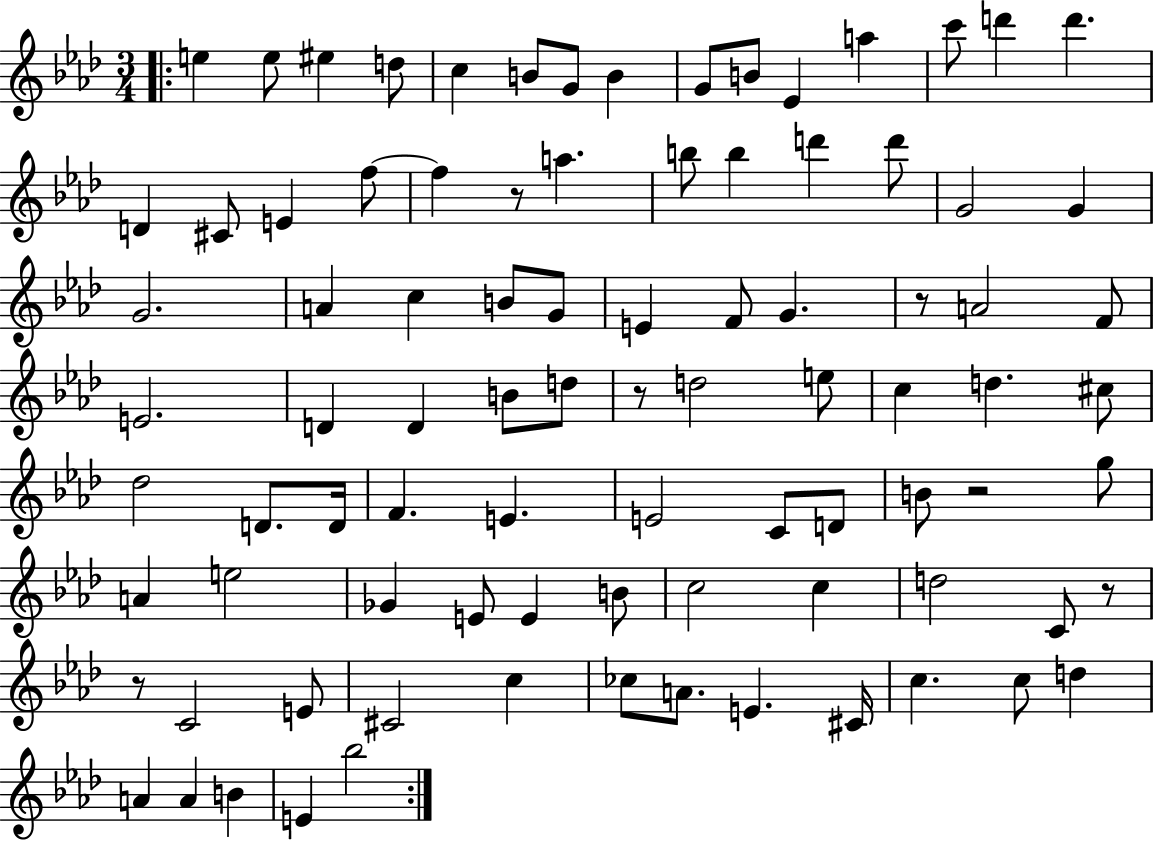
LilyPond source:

{
  \clef treble
  \numericTimeSignature
  \time 3/4
  \key aes \major
  \repeat volta 2 { \bar ".|:" e''4 e''8 eis''4 d''8 | c''4 b'8 g'8 b'4 | g'8 b'8 ees'4 a''4 | c'''8 d'''4 d'''4. | \break d'4 cis'8 e'4 f''8~ | f''4 r8 a''4. | b''8 b''4 d'''4 d'''8 | g'2 g'4 | \break g'2. | a'4 c''4 b'8 g'8 | e'4 f'8 g'4. | r8 a'2 f'8 | \break e'2. | d'4 d'4 b'8 d''8 | r8 d''2 e''8 | c''4 d''4. cis''8 | \break des''2 d'8. d'16 | f'4. e'4. | e'2 c'8 d'8 | b'8 r2 g''8 | \break a'4 e''2 | ges'4 e'8 e'4 b'8 | c''2 c''4 | d''2 c'8 r8 | \break r8 c'2 e'8 | cis'2 c''4 | ces''8 a'8. e'4. cis'16 | c''4. c''8 d''4 | \break a'4 a'4 b'4 | e'4 bes''2 | }
}